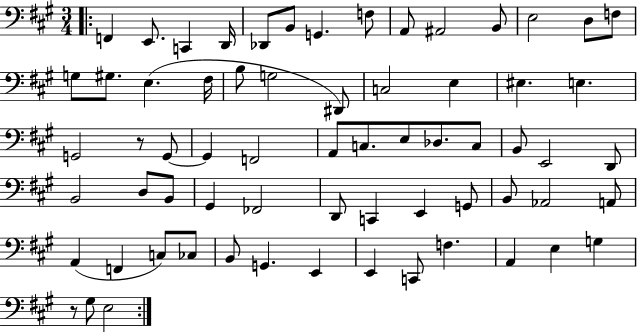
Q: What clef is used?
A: bass